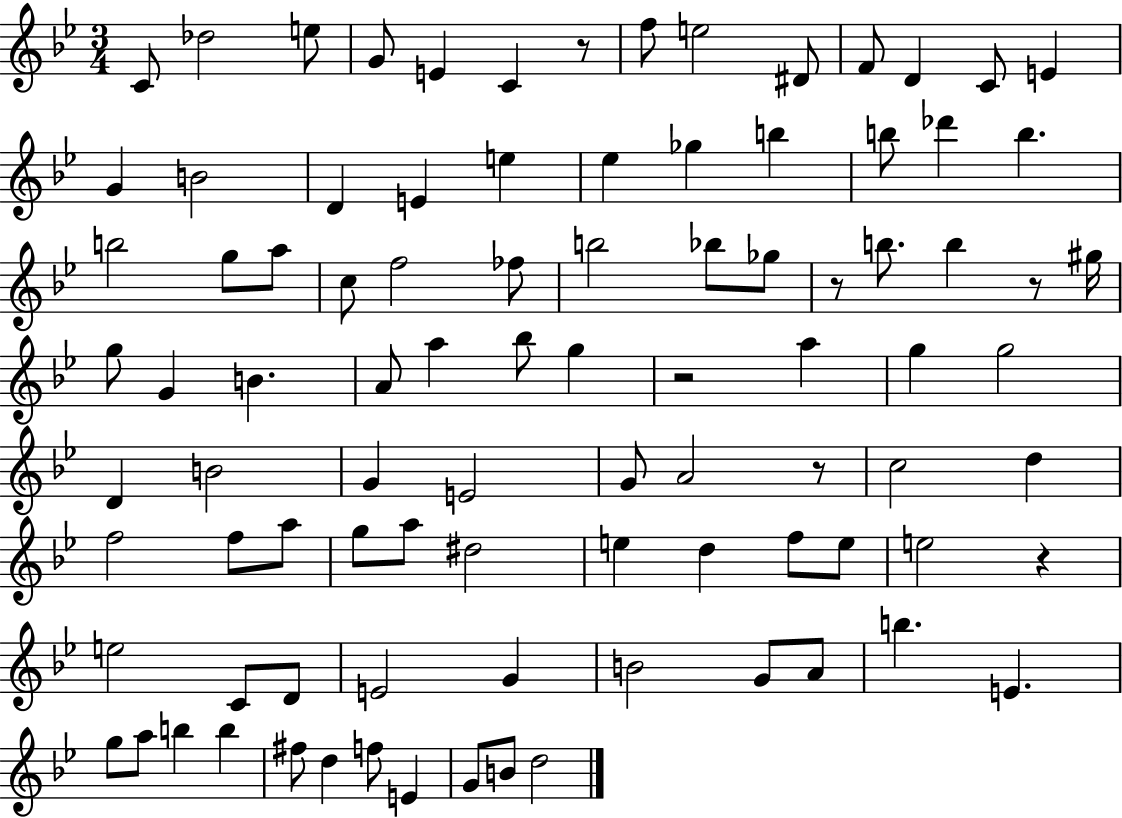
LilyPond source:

{
  \clef treble
  \numericTimeSignature
  \time 3/4
  \key bes \major
  c'8 des''2 e''8 | g'8 e'4 c'4 r8 | f''8 e''2 dis'8 | f'8 d'4 c'8 e'4 | \break g'4 b'2 | d'4 e'4 e''4 | ees''4 ges''4 b''4 | b''8 des'''4 b''4. | \break b''2 g''8 a''8 | c''8 f''2 fes''8 | b''2 bes''8 ges''8 | r8 b''8. b''4 r8 gis''16 | \break g''8 g'4 b'4. | a'8 a''4 bes''8 g''4 | r2 a''4 | g''4 g''2 | \break d'4 b'2 | g'4 e'2 | g'8 a'2 r8 | c''2 d''4 | \break f''2 f''8 a''8 | g''8 a''8 dis''2 | e''4 d''4 f''8 e''8 | e''2 r4 | \break e''2 c'8 d'8 | e'2 g'4 | b'2 g'8 a'8 | b''4. e'4. | \break g''8 a''8 b''4 b''4 | fis''8 d''4 f''8 e'4 | g'8 b'8 d''2 | \bar "|."
}